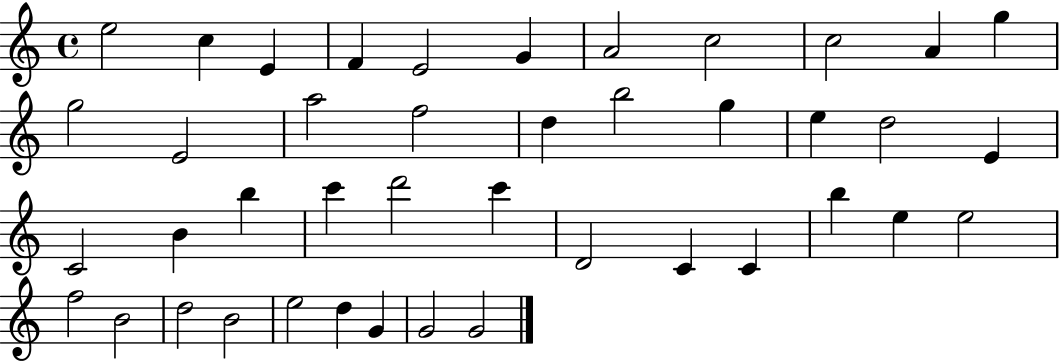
E5/h C5/q E4/q F4/q E4/h G4/q A4/h C5/h C5/h A4/q G5/q G5/h E4/h A5/h F5/h D5/q B5/h G5/q E5/q D5/h E4/q C4/h B4/q B5/q C6/q D6/h C6/q D4/h C4/q C4/q B5/q E5/q E5/h F5/h B4/h D5/h B4/h E5/h D5/q G4/q G4/h G4/h